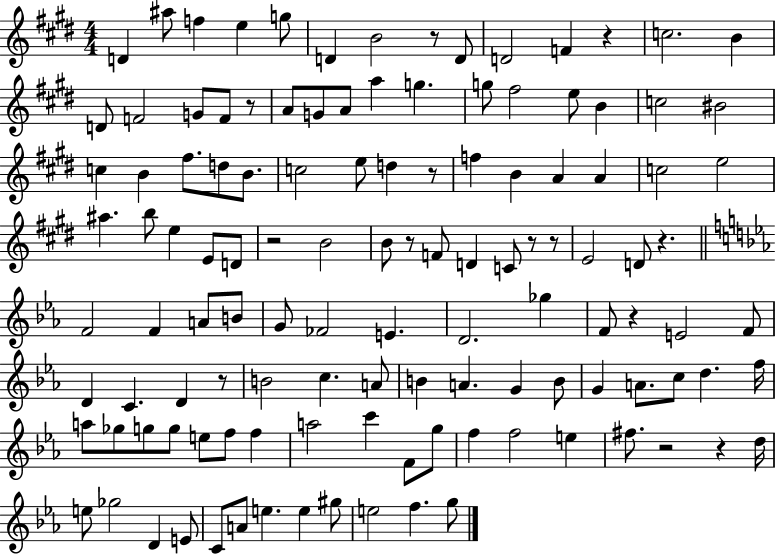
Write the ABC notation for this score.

X:1
T:
M:4/4
L:1/8
K:E
=D2 ^a =f2 e2 =g | =D2 B4 z =D | =D4 =F2 z2 | =c6 B2 |
=D =F4 =G =F z | A =G A a2 =g3 | =g f4 e B2 | =c4 ^B4 |
=c2 B2 f3/2 =d B3/2 | =c4 e =d2 z | =f2 B2 A2 A2 | =c4 e4 |
^a3 b e2 E =D | z4 B4 | B z =F =D2 =C z z | E4 =D z3 ||
K:Cm
F4 F2 =A =B | G _F4 =E3 | D6 _g2 | F z2 =E4 F |
D2 C3 D2 z | =B4 c3 =A | =B2 =A3 G2 =B | G2 =A3/2 c d3 f/2 |
=a _g =g =g =e f f2 | =a4 c'2 F g | f2 f4 =e2 | ^f3/2 z4 z2 d/2 |
=e _g4 D2 =E | C =A =e3 =e2 ^g | =e4 f3 g |]